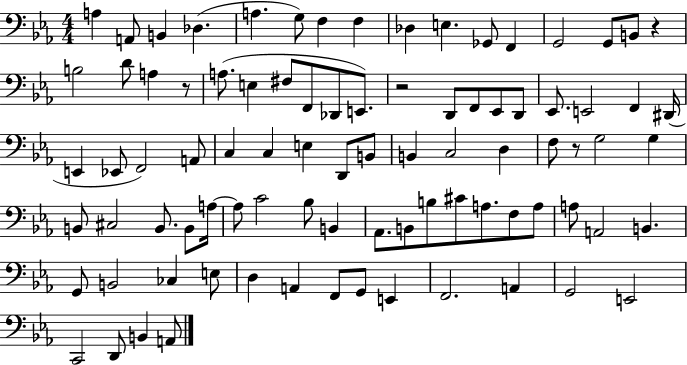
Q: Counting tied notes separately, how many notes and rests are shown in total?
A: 87